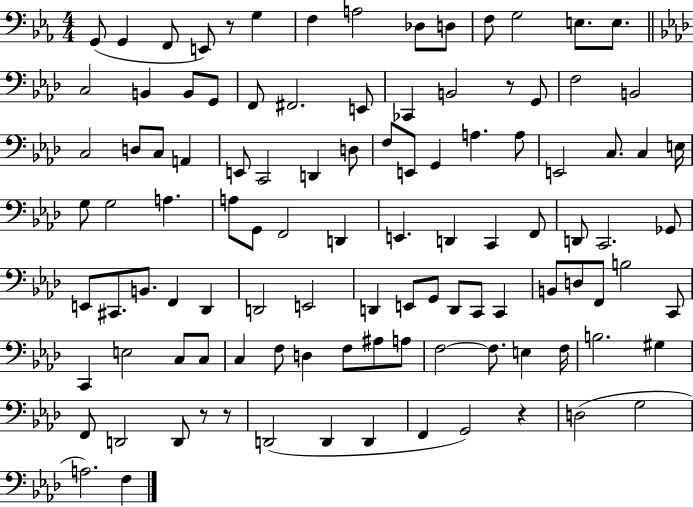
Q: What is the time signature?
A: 4/4